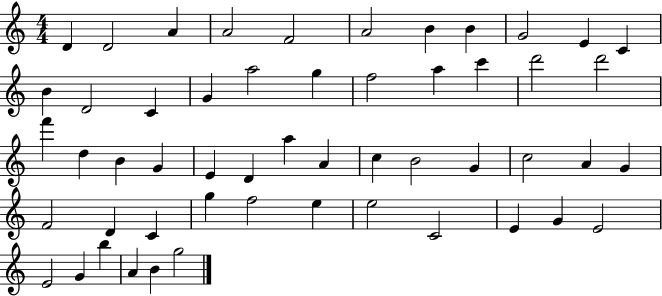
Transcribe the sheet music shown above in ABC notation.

X:1
T:
M:4/4
L:1/8
K:C
D2 D4 A2 | A4 F4 | A4 B2 B2 | G4 E2 C2 |
B2 D4 C2 | G2 a4 g2 | f4 a2 c'2 | d'4 d'4 |
f'2 d2 B2 G2 | E2 D2 a2 A2 | c2 B4 G2 | c4 A2 G2 |
F4 D2 C2 | g2 f4 e2 | e4 C4 | E2 G2 E4 |
E4 G2 b2 | A2 B2 g4 |]